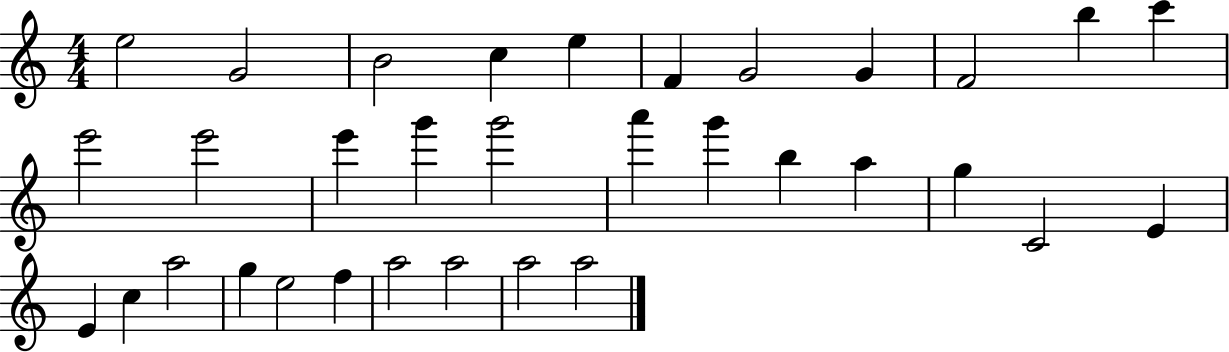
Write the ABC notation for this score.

X:1
T:
M:4/4
L:1/8
K:C
e4 G4 | B4 c2 e2 | F2 G4 G2 | F4 b2 c'2 |
e'4 e'4 | e'2 g'2 g'4 | a'2 g'2 b2 a2 | g2 C4 E2 |
E2 c2 a4 | g2 e4 f2 | a4 a4 | a4 a4 |]